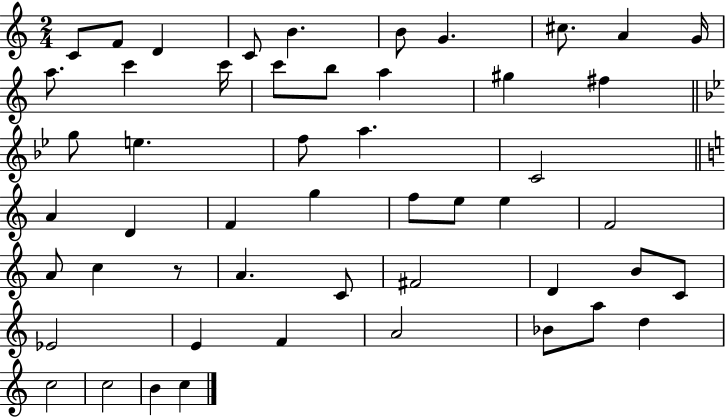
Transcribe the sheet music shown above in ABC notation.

X:1
T:
M:2/4
L:1/8
K:C
C F D2 | C B3 | B G3 | ^c3/2 A2 G/2 |
a3/2 c'2 c'/2 | c' b a2 | ^g2 ^f2 ||
K:Bb
g =e3 | f a3 | C4 ||
K:C
A2 D2 | F2 g2 | f e e2 | F4 |
A c2 z | A3 C | ^F4 | D2 B C |
_E4 | E2 F2 | A4 | _B a d2 |
c4 | c4 | B2 c2 |]